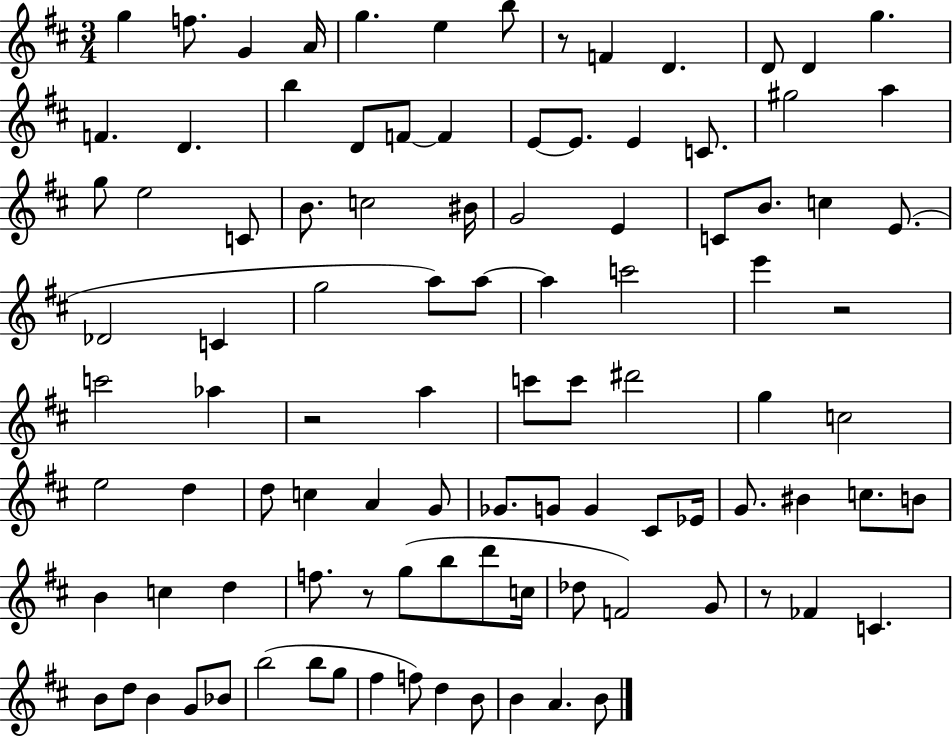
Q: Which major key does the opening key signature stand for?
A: D major